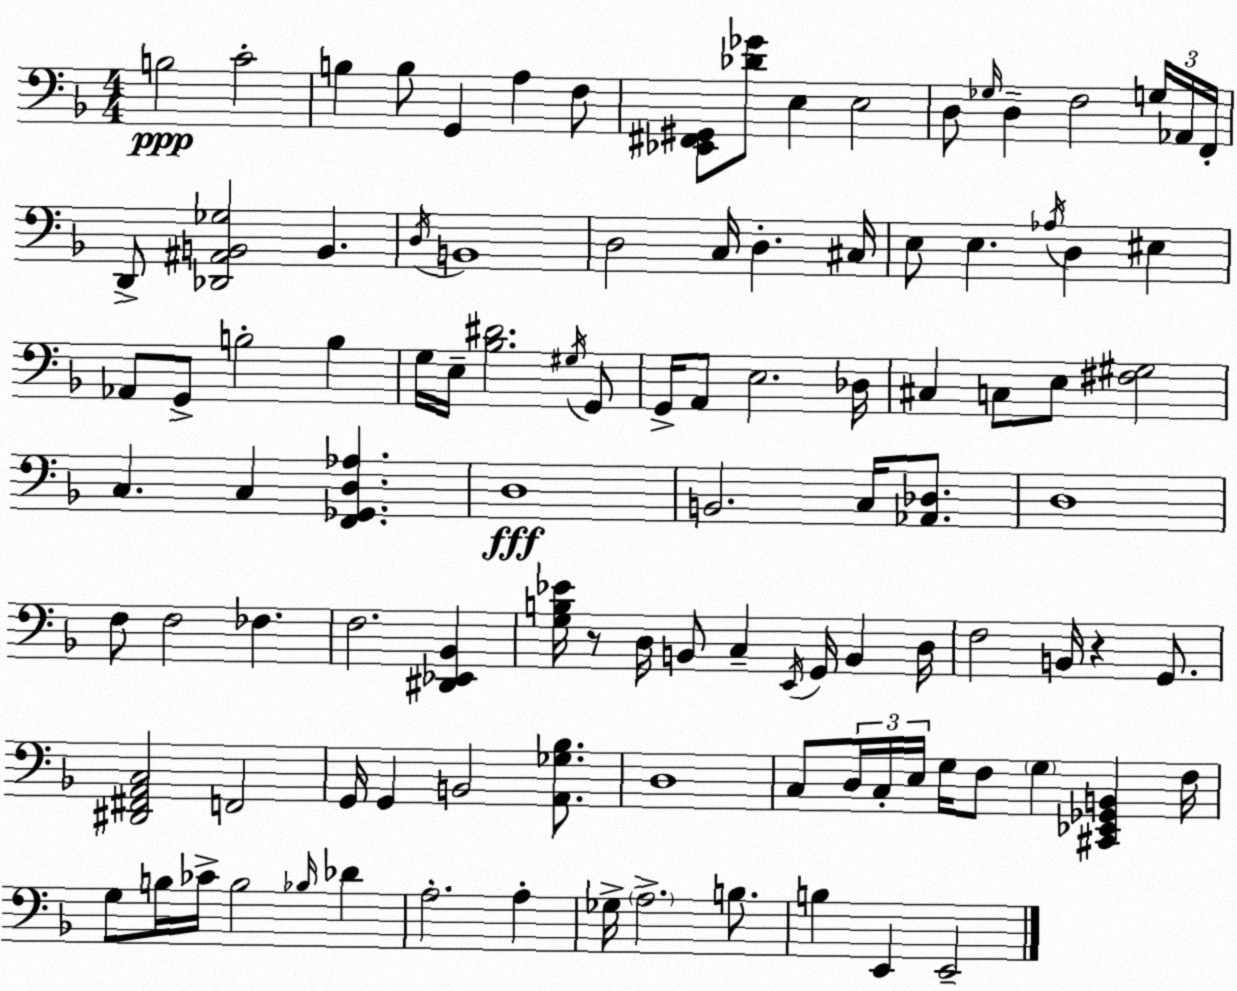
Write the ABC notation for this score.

X:1
T:
M:4/4
L:1/8
K:Dm clef=bass
!ppp!=B,4 .C4 | =B,2 =B, G,,2 A,2 F, | [_E,,^F,,^G,,] [_D_G] =E,2 =E,4 | D, {_G,/2} !tenuto!D,2 F,4 (3=G,/2 _A,,/2 .F,,/2 |
!accent!D,, [_D,,^A,,=B,,_G,]4 =B,,3 | {/D,/2} =B,,8 | D,4 C,/2 .D,3 ^C,/2 | E, E,3 {/_A,/2} D,2 ^E,2 |
_A,, !accent!G,, .=B,4 =B,2 | G,/2 !tenuto!E,/2 [B,^D]6 {/^G,/2} =G,, | !accent!G,,/2 A,, E,6 _D,/2 | ^C,2 =C, E, [^F,^G,]4 |
C,3 C,2 [F,,_G,,D,_A,]3 | !fff!D,8 | =B,,6 C,/2 [_A,,_D,]3/2 | D,8 |
F, F,4 _F,3 | F,6 [^D,,_E,,B,,]2 | [G,=B,_E]/2 z D,/2 =B,, !tenuto!C,2 {/=E,,/2} G,,/2 =B,,2 D,/2 | F,4 =B,,/2 z2 G,,3/2 |
[^D,,^F,,A,,C,]4 =F,,4 | G,,/2 G,,2 =B,,4 [A,,_G,_B,]3/2 | D,8 | C, (3D,/2 .C,/2 E,/2 G,/2 F, G,2 [^C,,_E,,_G,,=B,,]2 F,/2 |
G, =B,/2 !accent!_C/2 =B,4 {_B,/2} _D2 | .A,6 .A,2 | !accent!_G,/2 !accent!A,6 =B,3/2 | =B,2 E,,2 !tenuto!E,,4 |]